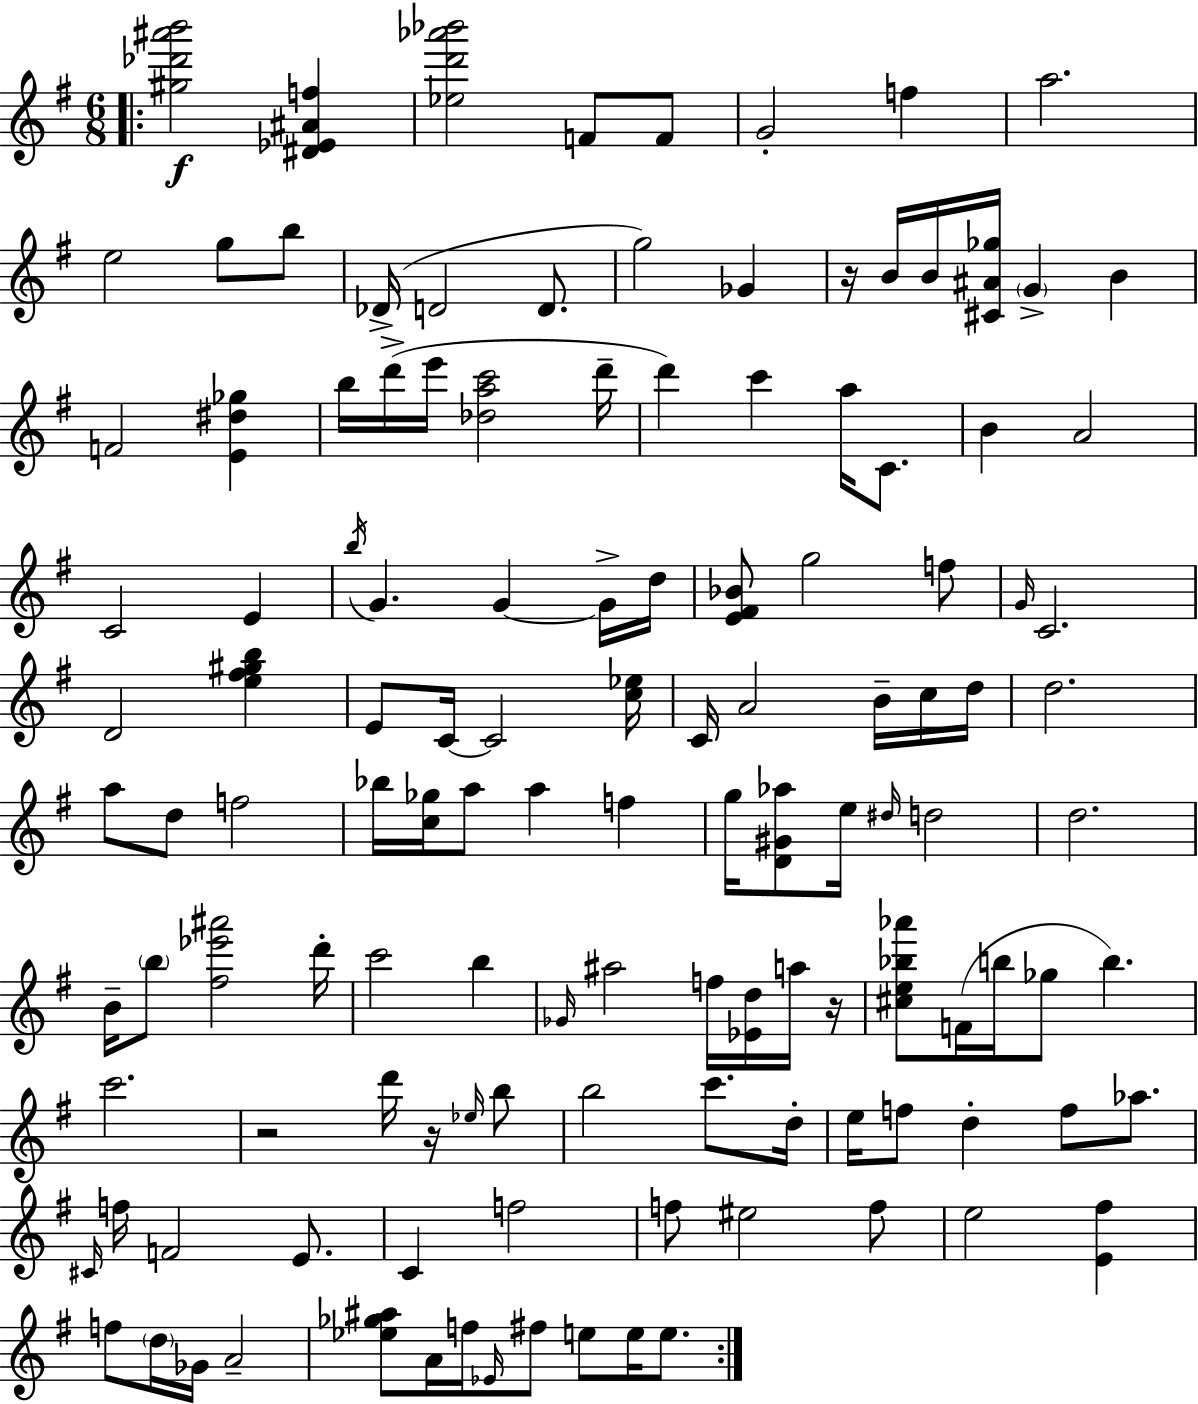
[G#5,Db6,A#6,B6]/h [D#4,Eb4,A#4,F5]/q [Eb5,D6,Ab6,Bb6]/h F4/e F4/e G4/h F5/q A5/h. E5/h G5/e B5/e Db4/s D4/h D4/e. G5/h Gb4/q R/s B4/s B4/s [C#4,A#4,Gb5]/s G4/q B4/q F4/h [E4,D#5,Gb5]/q B5/s D6/s E6/s [Db5,A5,C6]/h D6/s D6/q C6/q A5/s C4/e. B4/q A4/h C4/h E4/q {B5/s} G4/q. G4/q G4/s D5/s [E4,F#4,Bb4]/e G5/h F5/e {G4/s} C4/h. D4/h [E5,F#5,G#5,B5]/q E4/e C4/s C4/h [C5,Eb5]/s C4/s A4/h B4/s C5/s D5/s D5/h. A5/e D5/e F5/h Bb5/s [C5,Gb5]/s A5/e A5/q F5/q G5/s [D4,G#4,Ab5]/e E5/s {D#5/s} D5/h D5/h. B4/s B5/e [F#5,Eb6,A#6]/h D6/s C6/h B5/q {Gb4/s} A#5/h F5/s [Eb4,D5]/s A5/s R/s [C#5,E5,Bb5,Ab6]/e F4/s B5/s Gb5/e B5/q. C6/h. R/h D6/s R/s {Eb5/s} B5/e B5/h C6/e. D5/s E5/s F5/e D5/q F5/e Ab5/e. {C#4/s} F5/s F4/h E4/e. C4/q F5/h F5/e E#5/h F5/e E5/h [E4,F#5]/q F5/e D5/s Gb4/s A4/h [Eb5,Gb5,A#5]/e A4/s F5/s {Eb4/s} F#5/e E5/e E5/s E5/e.